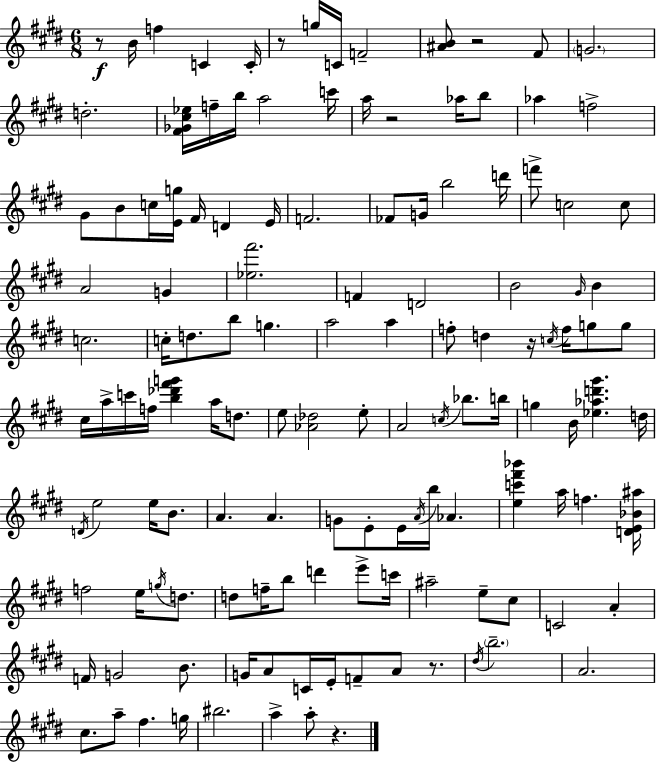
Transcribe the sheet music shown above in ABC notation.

X:1
T:
M:6/8
L:1/8
K:E
!f!z B/2 =f2 =C2 .=C/2 | z =g/2 =C/2 !tenuto!=F4 | [^AB] z4 F | =G6 |
.=d6 | [F_Gc_e]/2 !tenuto!=f/2 b/2 a4 =c'/2 | a/2 z4 _a/2 b | _a2 !accent!=f4 |
G B =c/2 [E=g]/2 F/2 =D2 E/2 | =F6 | _F =G/2 b4 =d'/2 | !accent!=f' =c4 =c |
A4 =G2 | [_ef']6 | =F2 =D4 | B4 {G/2} B2 |
=c6 | .=c/2 =d3/2 b =g3 | a4 a2 | .=f =d2 z/2 {/=c/2} =f/2 =g =g |
c/2 !accent!a/2 =c'/2 =f/2 [b_d'^f'=g']2 a/2 =d3/2 | e [_A_d]4 .e | A4 {/=c/2} _b3/2 =b/2 | =g2 B/2 [_e_a=d'^g']3 =d/2 |
{/=D/2} e4 e/2 B3/2 | A3 A3 | =G .E E/2 {/A/2} b/2 _A3 | [e=c'f'_b']2 a/2 =f3 [=DE_B^a]/2 |
=f4 e/2 {/=g/2} =d3/2 | =d !tenuto!=f/2 b =d'2 !accent!e' =c'/2 | !tenuto!^a4 !tenuto!e c | =C4 .A2 |
=F/2 =G4 B3/2 | =G/2 A =C/2 .E/2 !tenuto!=F A z3/2 | {/d/2} !tenuto!b6 | A6 |
c3/2 !tenuto!a f3 =g/2 | ^b6 | !accent!a2 .a z3 |]